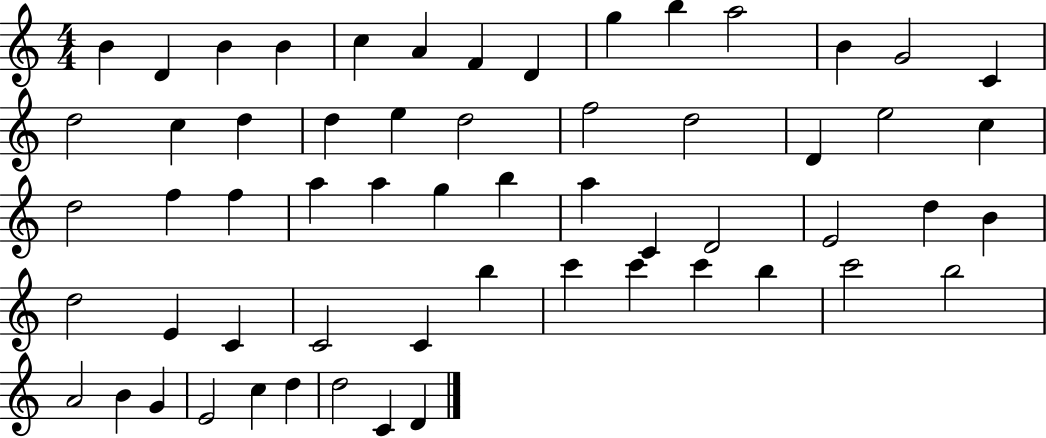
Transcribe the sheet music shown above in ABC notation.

X:1
T:
M:4/4
L:1/8
K:C
B2 D2 B2 B2 | c2 A2 F2 D2 | g2 b2 a4 | B2 G4 C2 |
d4 c2 d2 | d2 e2 d4 | f4 d4 | D2 e4 c2 |
d4 f2 f2 | a2 a2 g2 b2 | a2 C2 D4 | E4 d2 B2 |
d4 E2 C2 | C4 C2 b2 | c'2 c'2 c'2 b2 | c'4 b4 |
A4 B2 G2 | E4 c2 d2 | d4 C2 D2 |]